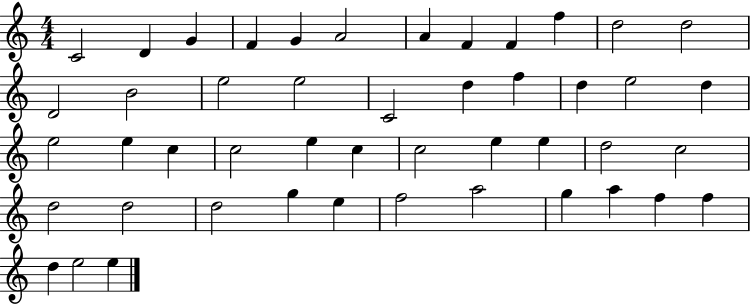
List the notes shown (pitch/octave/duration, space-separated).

C4/h D4/q G4/q F4/q G4/q A4/h A4/q F4/q F4/q F5/q D5/h D5/h D4/h B4/h E5/h E5/h C4/h D5/q F5/q D5/q E5/h D5/q E5/h E5/q C5/q C5/h E5/q C5/q C5/h E5/q E5/q D5/h C5/h D5/h D5/h D5/h G5/q E5/q F5/h A5/h G5/q A5/q F5/q F5/q D5/q E5/h E5/q